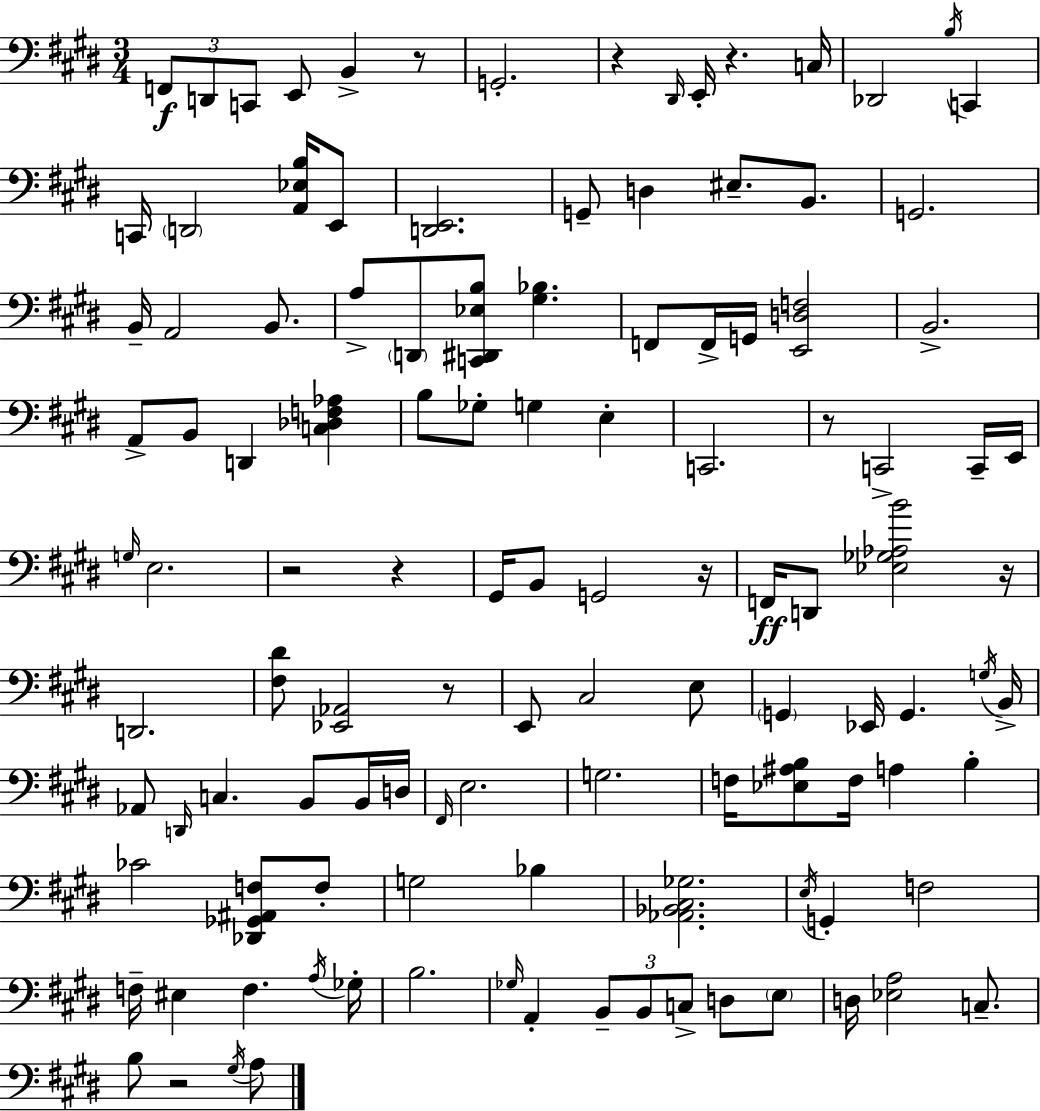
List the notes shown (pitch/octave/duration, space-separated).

3(F2/e D2/e C2/e) E2/e B2/q R/e G2/h. R/q {D#2/s} E2/s R/q. C3/s Db2/h {B3/s} C2/q C2/s D2/h [A2,Eb3,B3]/s E2/e [D2,E2]/h. G2/e D3/q E#3/e. B2/e. G2/h. B2/s A2/h B2/e. A3/e D2/e [C2,D#2,Eb3,B3]/e [G#3,Bb3]/q. F2/e F2/s G2/s [E2,D3,F3]/h B2/h. A2/e B2/e D2/q [C3,Db3,F3,Ab3]/q B3/e Gb3/e G3/q E3/q C2/h. R/e C2/h C2/s E2/s {G3/s} E3/h. R/h R/q G#2/s B2/e G2/h R/s F2/s D2/e [Eb3,Gb3,Ab3,B4]/h R/s D2/h. [F#3,D#4]/e [Eb2,Ab2]/h R/e E2/e C#3/h E3/e G2/q Eb2/s G2/q. {G3/s} B2/s Ab2/e {D2/s} C3/q. B2/e B2/s D3/s {F#2/s} E3/h. G3/h. F3/s [Eb3,A#3,B3]/e F3/s A3/q B3/q Cb4/h [Db2,Gb2,A#2,F3]/e F3/e G3/h Bb3/q [Ab2,Bb2,C#3,Gb3]/h. {E3/s} G2/q F3/h F3/s E#3/q F3/q. {A3/s} Gb3/s B3/h. {Gb3/s} A2/q 3(B2/e B2/e C3/e) D3/e E3/e D3/s [Eb3,A3]/h C3/e. B3/e R/h {G#3/s} A3/e